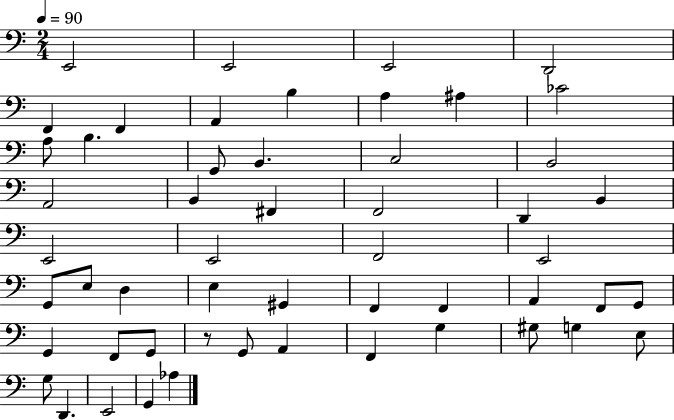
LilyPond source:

{
  \clef bass
  \numericTimeSignature
  \time 2/4
  \key c \major
  \tempo 4 = 90
  e,2 | e,2 | e,2 | d,2 | \break f,4 f,4 | a,4 b4 | a4 ais4 | ces'2 | \break a8 b4. | g,8 b,4. | c2 | b,2 | \break a,2 | b,4 fis,4 | f,2 | d,4 b,4 | \break e,2 | e,2 | f,2 | e,2 | \break g,8 e8 d4 | e4 gis,4 | f,4 f,4 | a,4 f,8 g,8 | \break g,4 f,8 g,8 | r8 g,8 a,4 | f,4 g4 | gis8 g4 e8 | \break g8 d,4. | e,2 | g,4 aes4 | \bar "|."
}